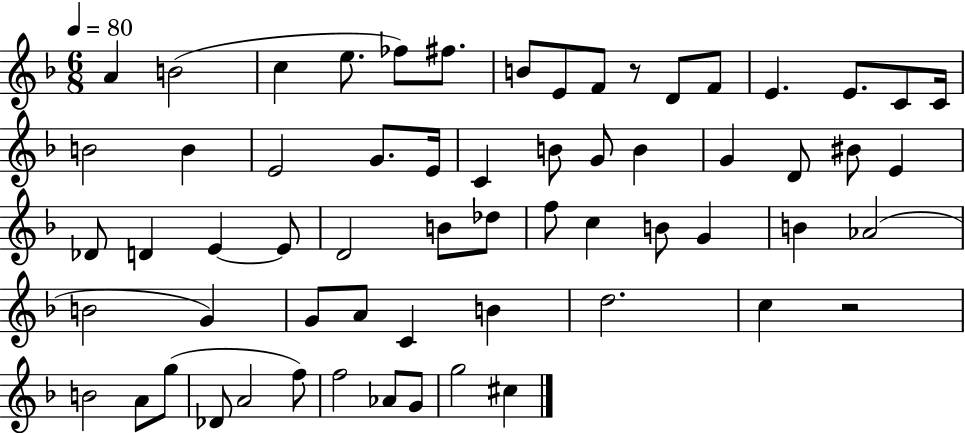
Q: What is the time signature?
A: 6/8